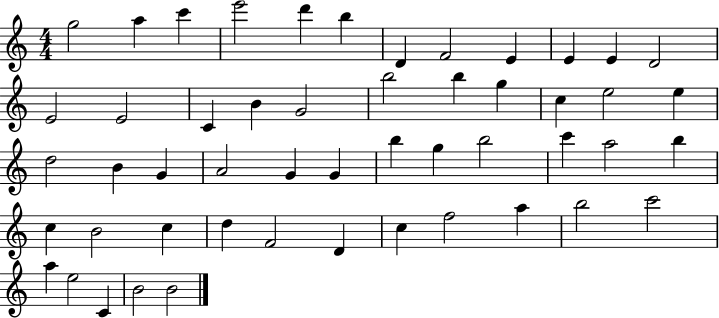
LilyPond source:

{
  \clef treble
  \numericTimeSignature
  \time 4/4
  \key c \major
  g''2 a''4 c'''4 | e'''2 d'''4 b''4 | d'4 f'2 e'4 | e'4 e'4 d'2 | \break e'2 e'2 | c'4 b'4 g'2 | b''2 b''4 g''4 | c''4 e''2 e''4 | \break d''2 b'4 g'4 | a'2 g'4 g'4 | b''4 g''4 b''2 | c'''4 a''2 b''4 | \break c''4 b'2 c''4 | d''4 f'2 d'4 | c''4 f''2 a''4 | b''2 c'''2 | \break a''4 e''2 c'4 | b'2 b'2 | \bar "|."
}